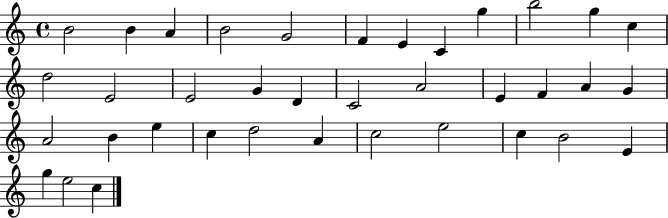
{
  \clef treble
  \time 4/4
  \defaultTimeSignature
  \key c \major
  b'2 b'4 a'4 | b'2 g'2 | f'4 e'4 c'4 g''4 | b''2 g''4 c''4 | \break d''2 e'2 | e'2 g'4 d'4 | c'2 a'2 | e'4 f'4 a'4 g'4 | \break a'2 b'4 e''4 | c''4 d''2 a'4 | c''2 e''2 | c''4 b'2 e'4 | \break g''4 e''2 c''4 | \bar "|."
}